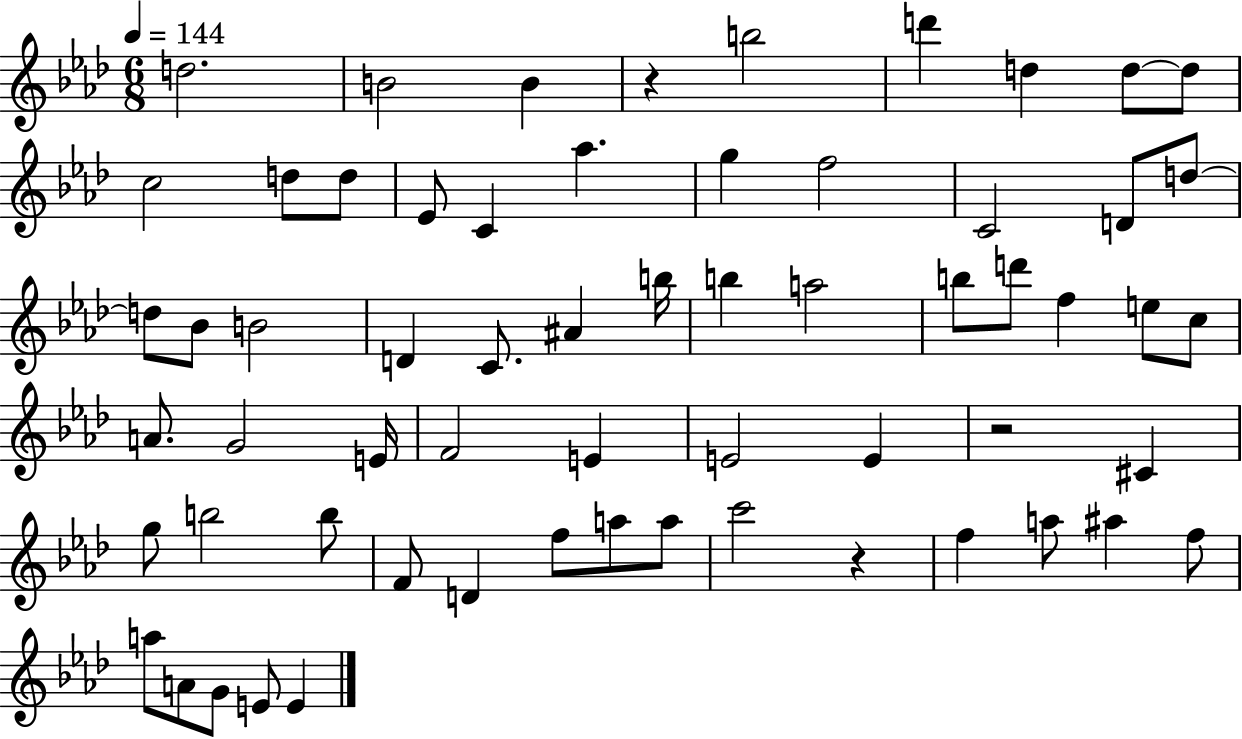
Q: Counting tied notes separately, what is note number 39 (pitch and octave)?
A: E4